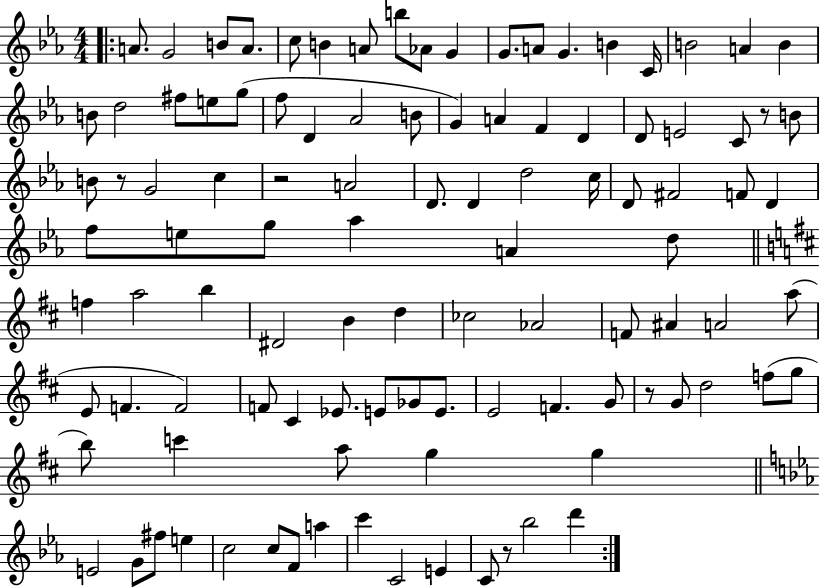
X:1
T:
M:4/4
L:1/8
K:Eb
|: =A3/2 G4 =B =A3/2 | c =B2 =A =b _A G2 | G3/2 =A G3 =B2 C/2 | =B4 =A2 =B2 |
=B d4 ^f =e (g | f D2 A4 =B | G2) =A2 F2 D2 | D =E4 C z =B |
=B z G4 c2 | z4 =A4 | D3/2 D2 d4 c/2 | D ^F4 =F D2 |
f =e g a2 =A2 d ||
K:D
=f2 a4 b2 | ^D4 B2 =d2 | _c4 _A4 | =F ^A2 =A4 (=a |
E =F3 =F4) | =F C2 _E3/2 =E _G =E3/2 | E4 =F3 G | z G d4 (=f g |
b) =c'2 a g2 g2 ||
K:Cm
=E4 G ^f =e2 | c4 c F =a2 | c'2 C4 =E2 | C z b4 d'2 :|